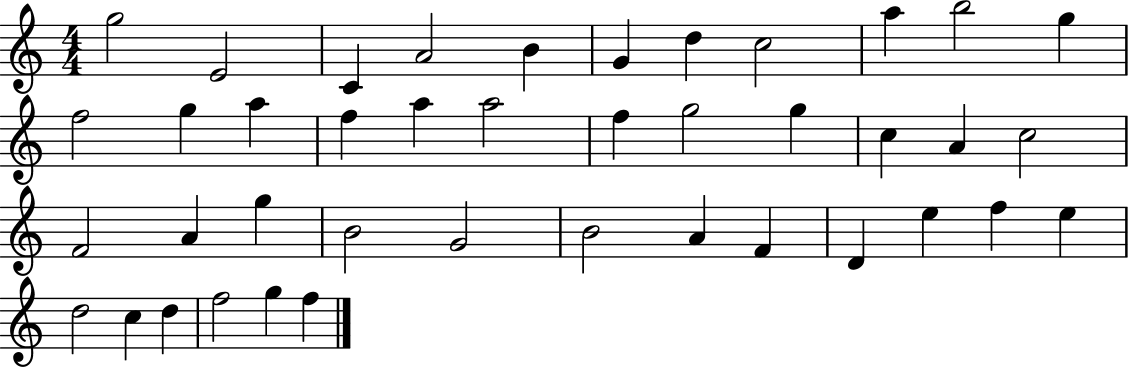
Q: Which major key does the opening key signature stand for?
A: C major